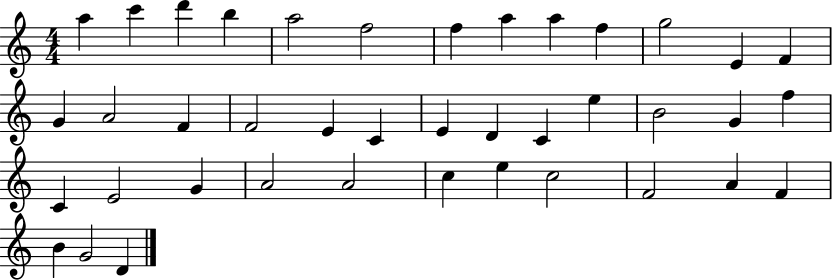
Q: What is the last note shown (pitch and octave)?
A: D4